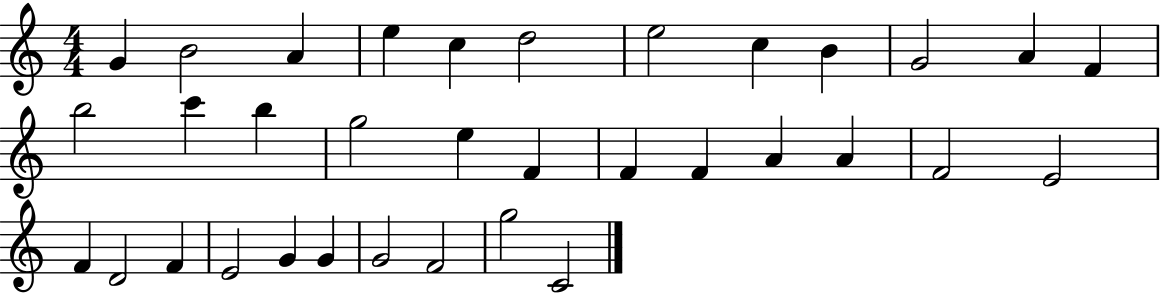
{
  \clef treble
  \numericTimeSignature
  \time 4/4
  \key c \major
  g'4 b'2 a'4 | e''4 c''4 d''2 | e''2 c''4 b'4 | g'2 a'4 f'4 | \break b''2 c'''4 b''4 | g''2 e''4 f'4 | f'4 f'4 a'4 a'4 | f'2 e'2 | \break f'4 d'2 f'4 | e'2 g'4 g'4 | g'2 f'2 | g''2 c'2 | \break \bar "|."
}